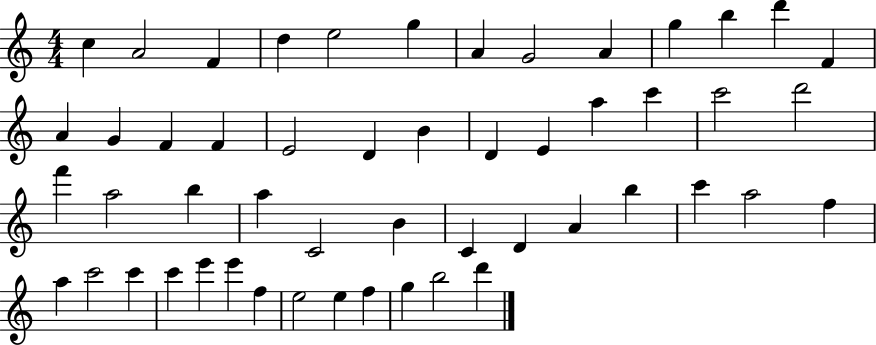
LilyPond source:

{
  \clef treble
  \numericTimeSignature
  \time 4/4
  \key c \major
  c''4 a'2 f'4 | d''4 e''2 g''4 | a'4 g'2 a'4 | g''4 b''4 d'''4 f'4 | \break a'4 g'4 f'4 f'4 | e'2 d'4 b'4 | d'4 e'4 a''4 c'''4 | c'''2 d'''2 | \break f'''4 a''2 b''4 | a''4 c'2 b'4 | c'4 d'4 a'4 b''4 | c'''4 a''2 f''4 | \break a''4 c'''2 c'''4 | c'''4 e'''4 e'''4 f''4 | e''2 e''4 f''4 | g''4 b''2 d'''4 | \break \bar "|."
}